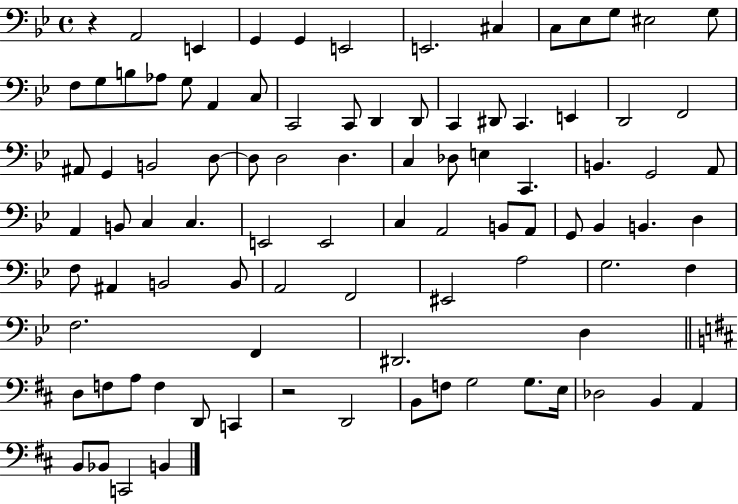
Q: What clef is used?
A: bass